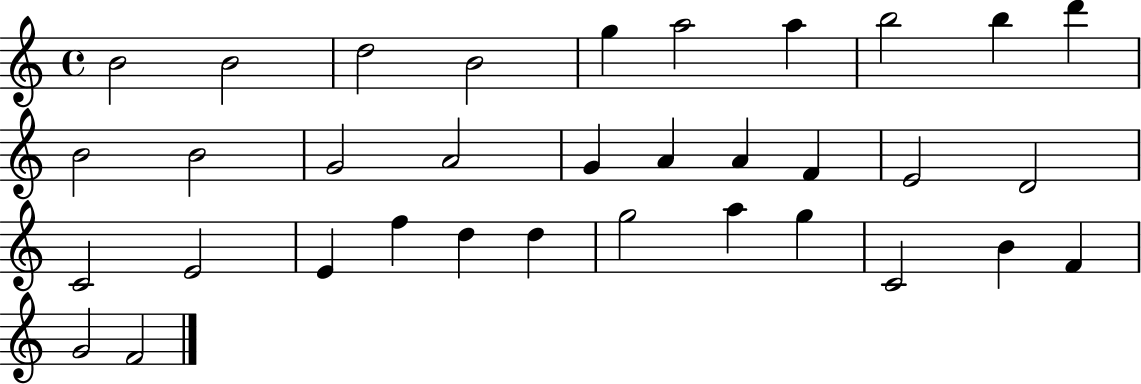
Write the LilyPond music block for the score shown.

{
  \clef treble
  \time 4/4
  \defaultTimeSignature
  \key c \major
  b'2 b'2 | d''2 b'2 | g''4 a''2 a''4 | b''2 b''4 d'''4 | \break b'2 b'2 | g'2 a'2 | g'4 a'4 a'4 f'4 | e'2 d'2 | \break c'2 e'2 | e'4 f''4 d''4 d''4 | g''2 a''4 g''4 | c'2 b'4 f'4 | \break g'2 f'2 | \bar "|."
}